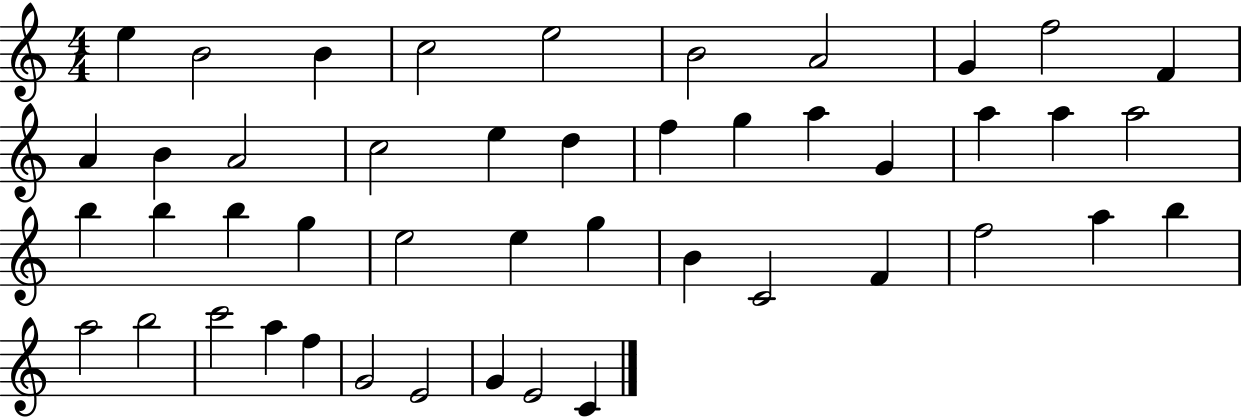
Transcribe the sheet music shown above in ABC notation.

X:1
T:
M:4/4
L:1/8
K:C
e2 B4 B2 | c4 e4 | B4 A4 | G2 f4 F2 |
A2 B2 A4 | c4 e2 d2 | f2 g2 a2 G2 | a2 a2 a4 |
b2 b2 b2 g2 | e4 e2 g2 | B2 C4 F2 | f4 a2 b2 |
a4 b4 | c'4 a2 f2 | G4 E4 | G2 E4 C2 |]